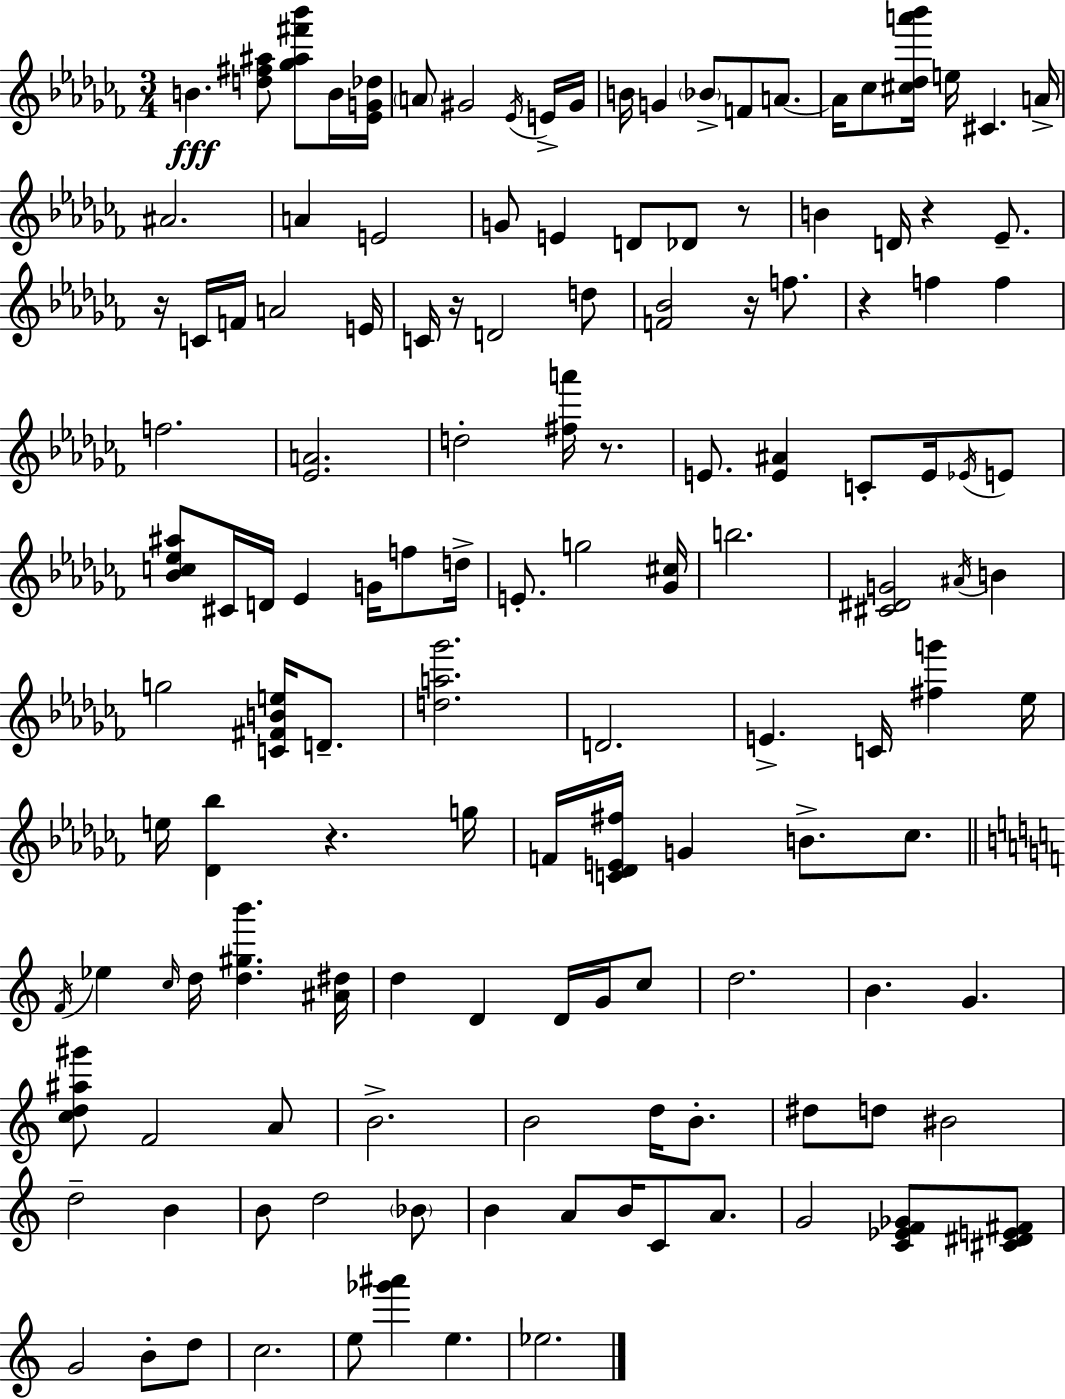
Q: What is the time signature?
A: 3/4